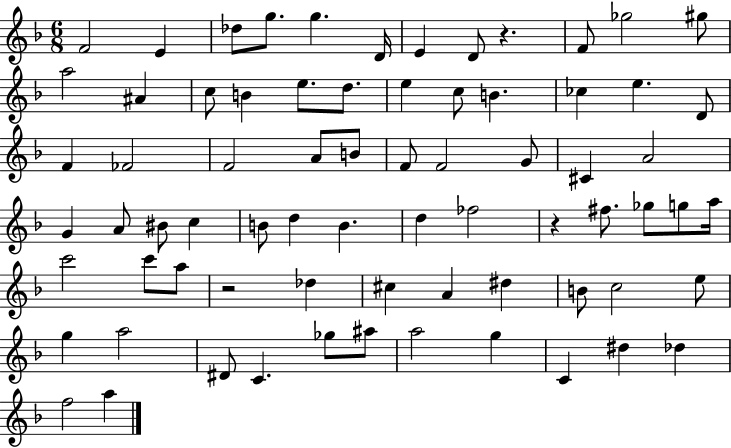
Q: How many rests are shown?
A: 3